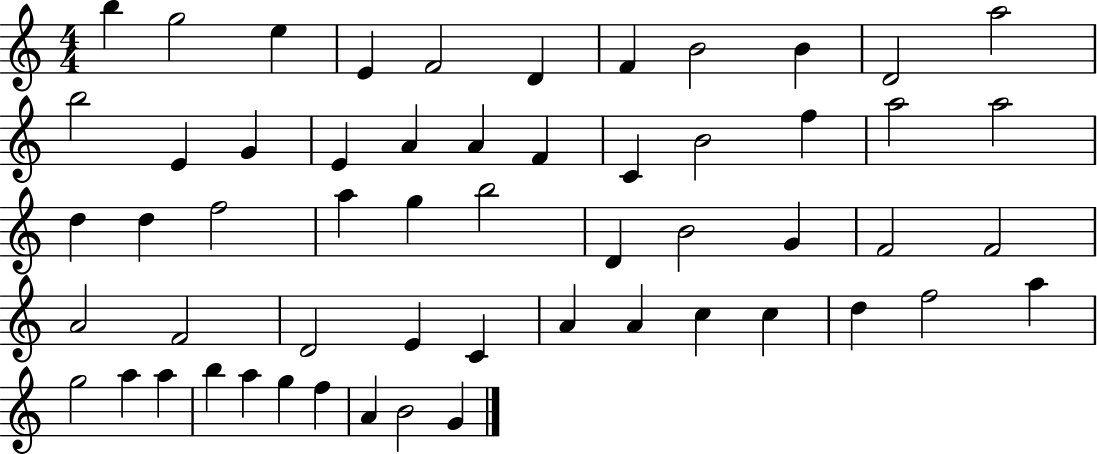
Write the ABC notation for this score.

X:1
T:
M:4/4
L:1/8
K:C
b2 g4 e2 | E2 F4 D2 | F2 B4 B2 | D4 a4 |
b4 E2 G2 | E2 A2 A2 F2 | C2 B4 f2 | a4 a4 |
d2 d2 f4 | a2 g2 b4 | D2 B4 G2 | F4 F4 |
A4 F4 | D4 E2 C2 | A2 A2 c2 c2 | d2 f4 a2 |
g4 a2 a2 | b2 a2 g2 f2 | A2 B4 G2 |]